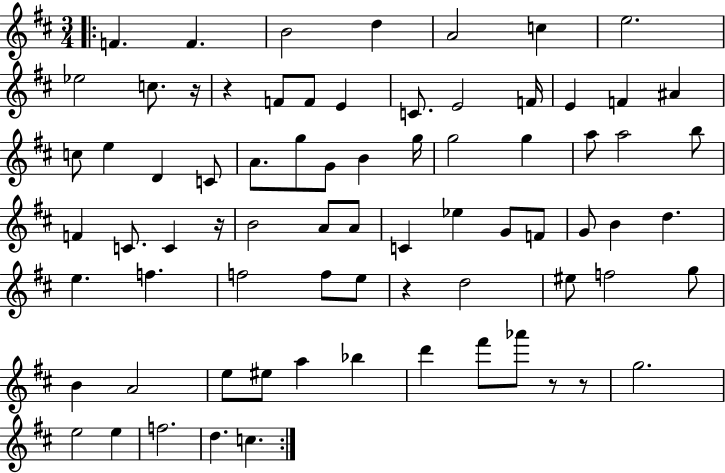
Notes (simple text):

F4/q. F4/q. B4/h D5/q A4/h C5/q E5/h. Eb5/h C5/e. R/s R/q F4/e F4/e E4/q C4/e. E4/h F4/s E4/q F4/q A#4/q C5/e E5/q D4/q C4/e A4/e. G5/e G4/e B4/q G5/s G5/h G5/q A5/e A5/h B5/e F4/q C4/e. C4/q R/s B4/h A4/e A4/e C4/q Eb5/q G4/e F4/e G4/e B4/q D5/q. E5/q. F5/q. F5/h F5/e E5/e R/q D5/h E#5/e F5/h G5/e B4/q A4/h E5/e E#5/e A5/q Bb5/q D6/q F#6/e Ab6/e R/e R/e G5/h. E5/h E5/q F5/h. D5/q. C5/q.